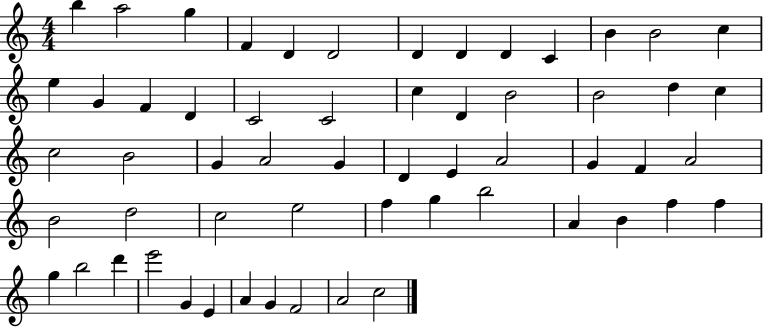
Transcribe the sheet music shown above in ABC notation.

X:1
T:
M:4/4
L:1/8
K:C
b2 a4 g2 | F2 D2 D4 | D2 D2 D2 C2 | B2 B4 c2 |
e2 G2 F2 D2 | C4 C4 | c2 D2 B4 | B4 d2 c2 |
c4 B4 | G2 A4 G2 | D2 E2 A4 | G2 F2 A4 |
B4 d4 | c4 e4 | f2 g2 b4 | A2 B2 f2 f2 |
g2 b4 d'2 | e'4 G2 E2 | A2 G2 F4 | A4 c4 |]